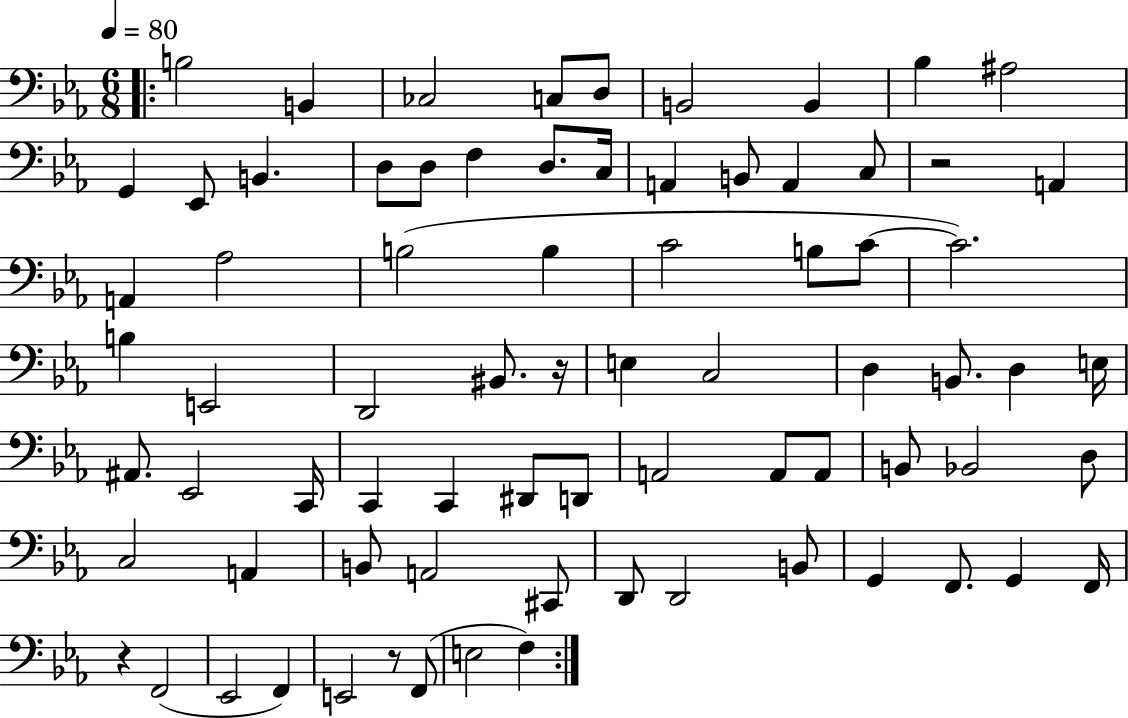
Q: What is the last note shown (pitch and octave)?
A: F3